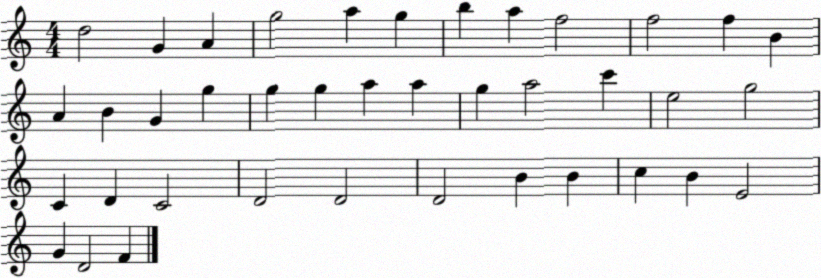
X:1
T:
M:4/4
L:1/8
K:C
d4 G2 A2 | g4 a2 g2 | b2 a2 f4 | f4 f2 B2 |
A2 B2 G2 g2 | g2 g2 a2 a2 | g2 a4 c'2 | e4 g4 |
C2 D2 C4 | D4 D4 | D4 B2 B2 | c2 B2 E4 |
G2 D4 F2 |]